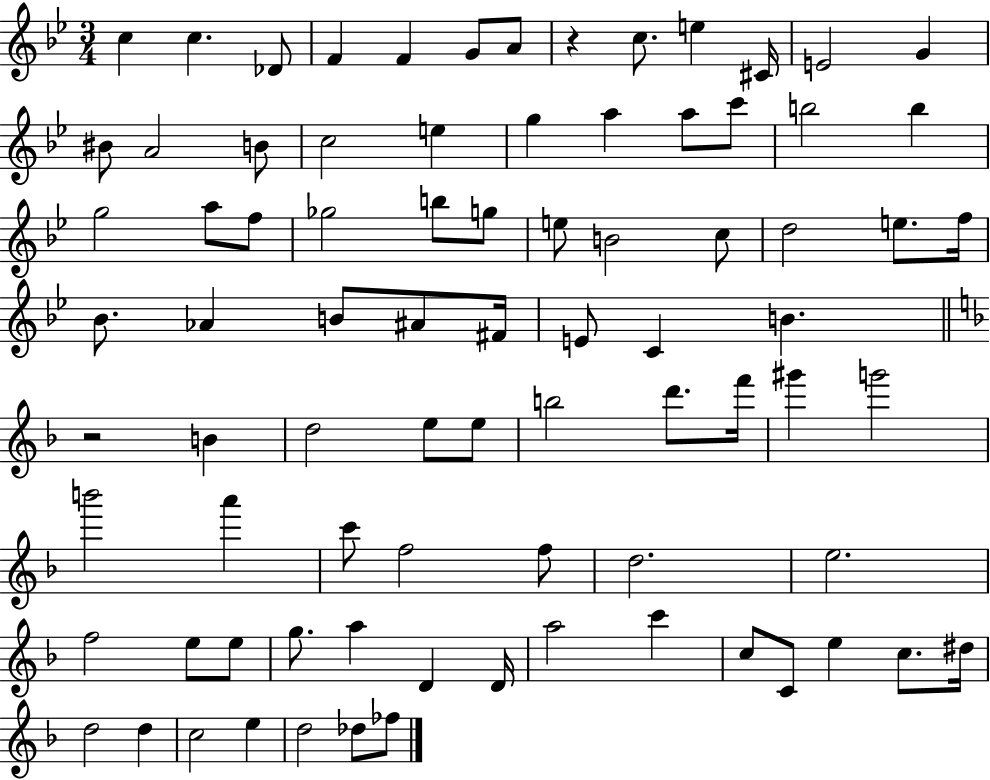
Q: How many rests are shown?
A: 2